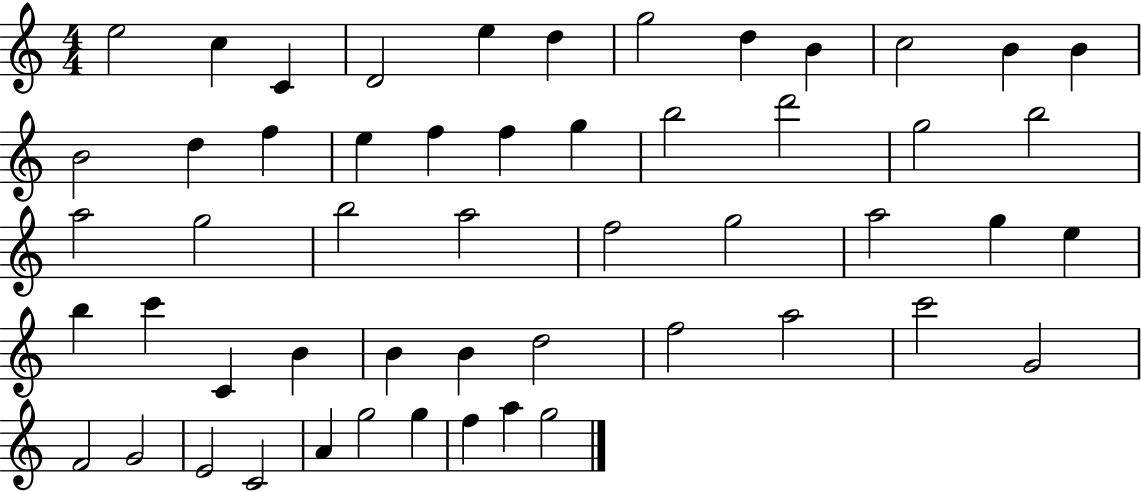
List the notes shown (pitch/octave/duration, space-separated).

E5/h C5/q C4/q D4/h E5/q D5/q G5/h D5/q B4/q C5/h B4/q B4/q B4/h D5/q F5/q E5/q F5/q F5/q G5/q B5/h D6/h G5/h B5/h A5/h G5/h B5/h A5/h F5/h G5/h A5/h G5/q E5/q B5/q C6/q C4/q B4/q B4/q B4/q D5/h F5/h A5/h C6/h G4/h F4/h G4/h E4/h C4/h A4/q G5/h G5/q F5/q A5/q G5/h